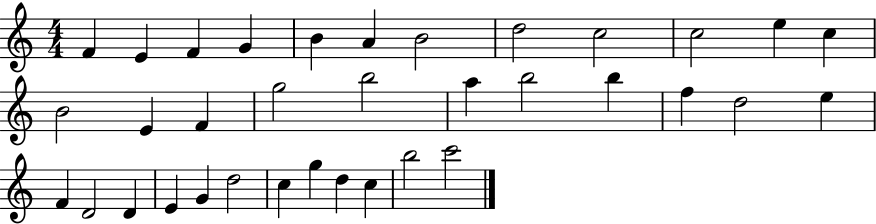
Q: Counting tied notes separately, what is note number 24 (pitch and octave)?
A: F4